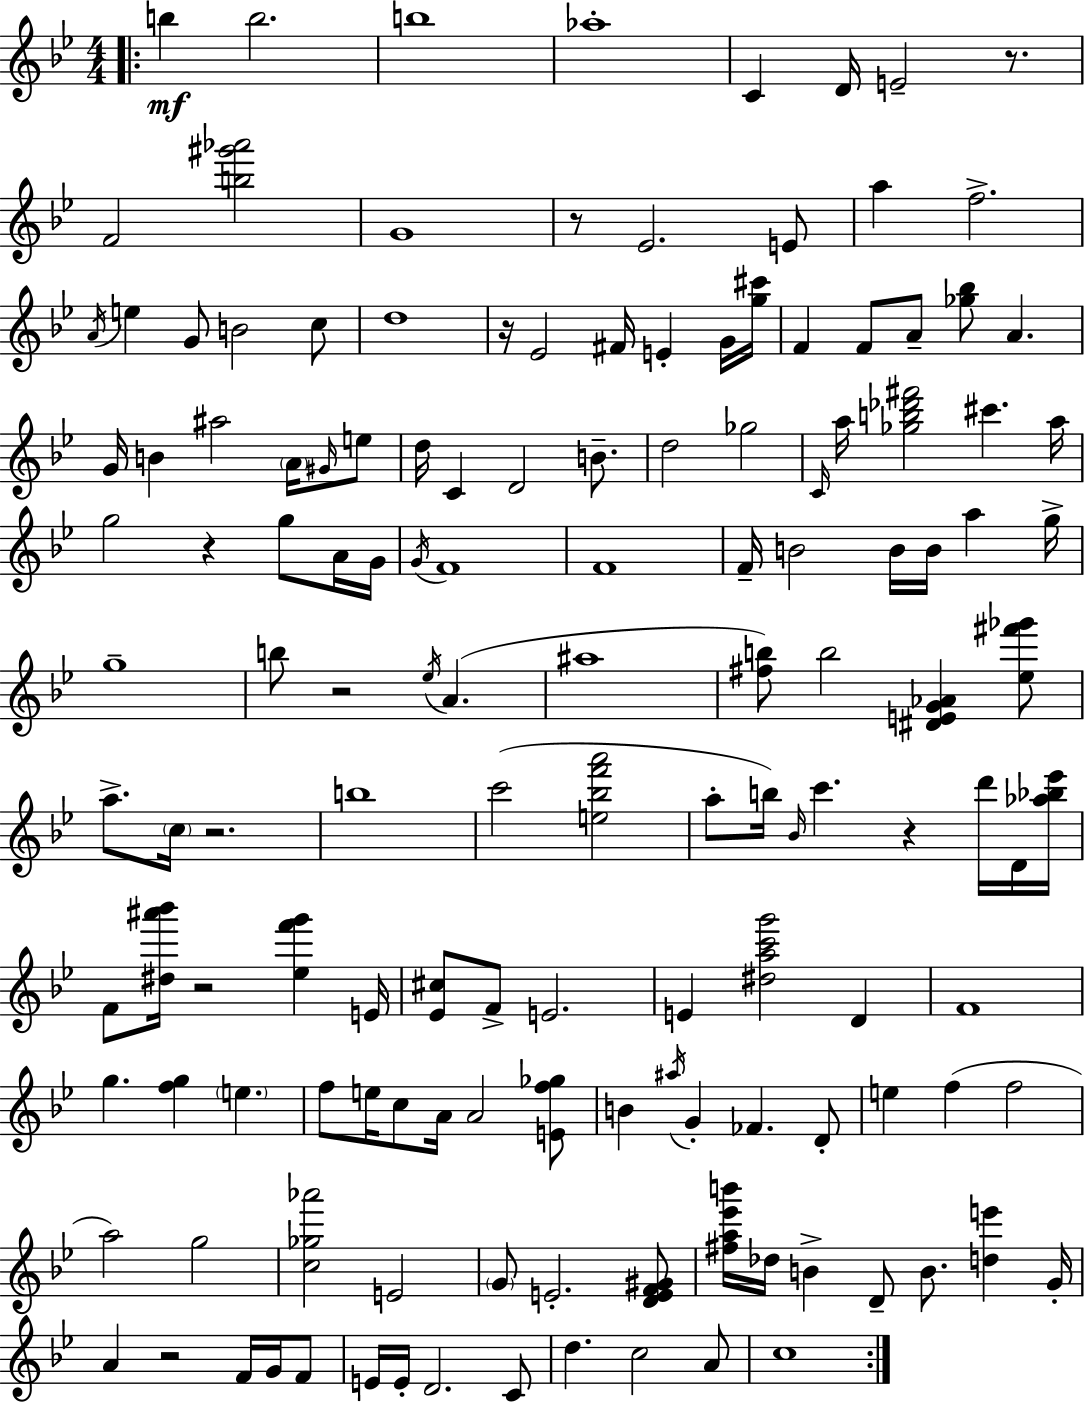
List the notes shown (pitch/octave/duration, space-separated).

B5/q B5/h. B5/w Ab5/w C4/q D4/s E4/h R/e. F4/h [B5,G#6,Ab6]/h G4/w R/e Eb4/h. E4/e A5/q F5/h. {A4/s} E5/q G4/e B4/h C5/e D5/w R/s Eb4/h F#4/s E4/q G4/s [G5,C#6]/s F4/q F4/e A4/e [Gb5,Bb5]/e A4/q. G4/s B4/q A#5/h A4/s {G#4/s} E5/e D5/s C4/q D4/h B4/e. D5/h Gb5/h {C4/s} A5/s [Gb5,B5,Db6,F#6]/h C#6/q. A5/s G5/h R/q G5/e A4/s G4/s {G4/s} F4/w F4/w F4/s B4/h B4/s B4/s A5/q G5/s G5/w B5/e R/h {Eb5/s} A4/q. A#5/w [F#5,B5]/e B5/h [D#4,E4,G4,Ab4]/q [Eb5,F#6,Gb6]/e A5/e. C5/s R/h. B5/w C6/h [E5,Bb5,F6,A6]/h A5/e B5/s {Bb4/s} C6/q. R/q D6/s D4/s [Ab5,Bb5,Eb6]/s F4/e [D#5,A#6,Bb6]/s R/h [Eb5,F6,G6]/q E4/s [Eb4,C#5]/e F4/e E4/h. E4/q [D#5,A5,C6,G6]/h D4/q F4/w G5/q. [F5,G5]/q E5/q. F5/e E5/s C5/e A4/s A4/h [E4,F5,Gb5]/e B4/q {A#5/s} G4/q Fb4/q. D4/e E5/q F5/q F5/h A5/h G5/h [C5,Gb5,Ab6]/h E4/h G4/e E4/h. [D4,E4,F4,G#4]/e [F#5,A5,Eb6,B6]/s Db5/s B4/q D4/e B4/e. [D5,E6]/q G4/s A4/q R/h F4/s G4/s F4/e E4/s E4/s D4/h. C4/e D5/q. C5/h A4/e C5/w